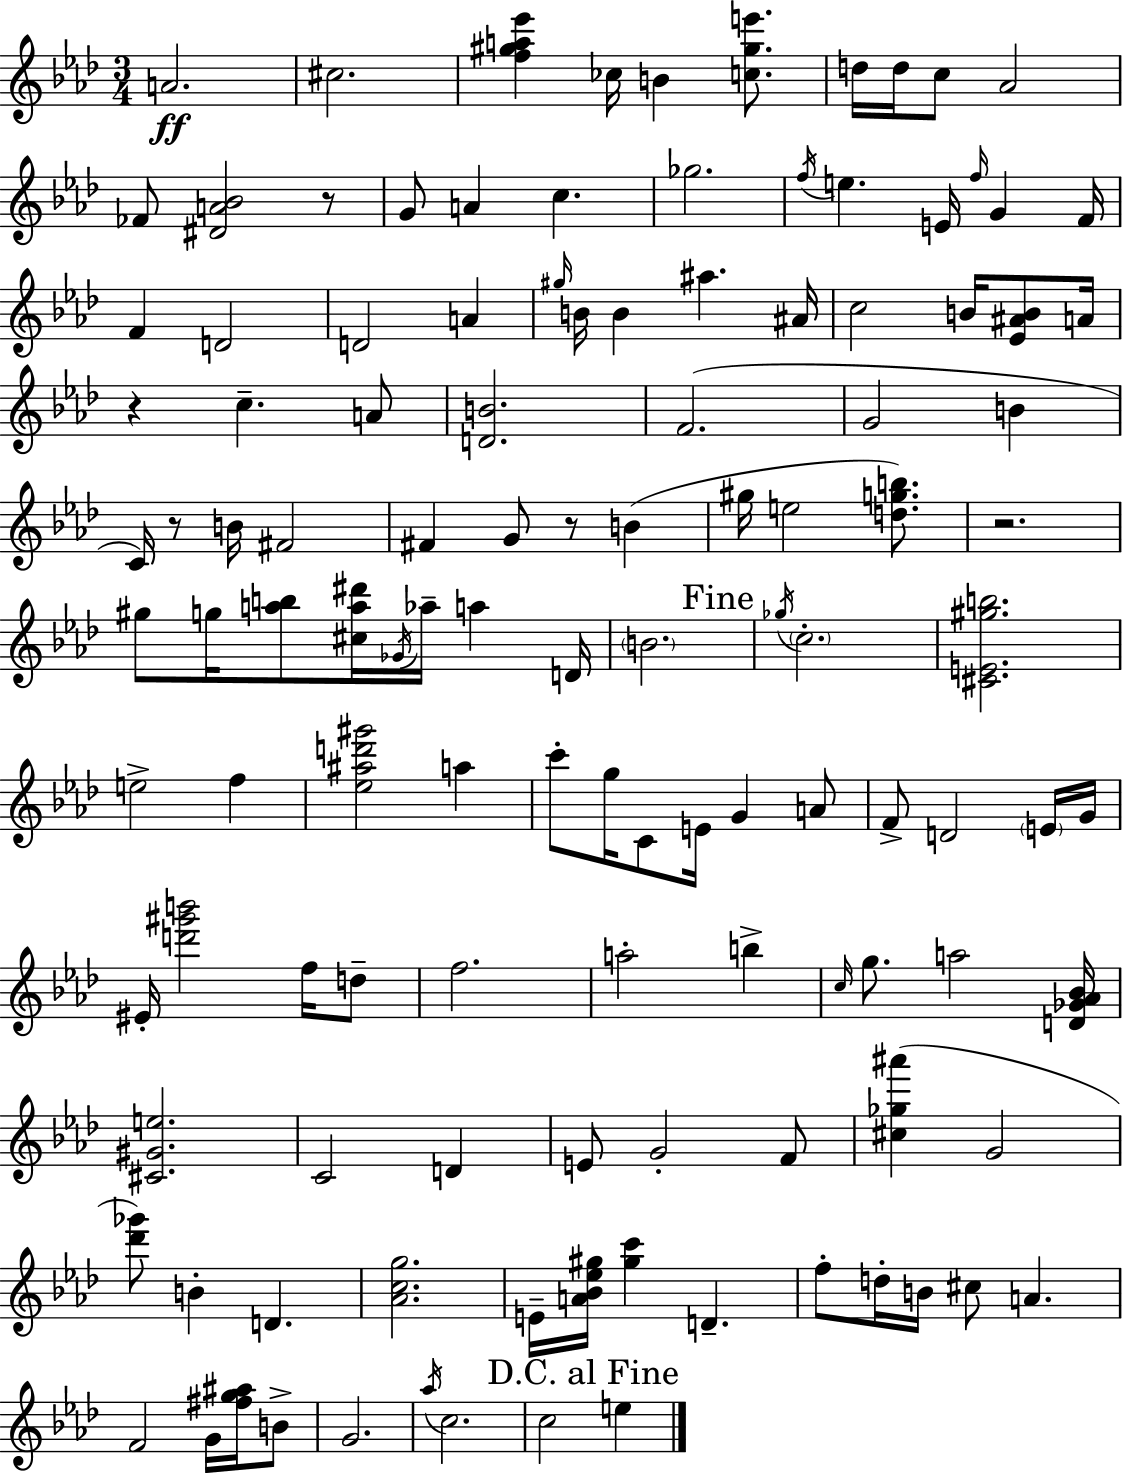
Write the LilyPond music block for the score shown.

{
  \clef treble
  \numericTimeSignature
  \time 3/4
  \key aes \major
  a'2.\ff | cis''2. | <f'' gis'' a'' ees'''>4 ces''16 b'4 <c'' gis'' e'''>8. | d''16 d''16 c''8 aes'2 | \break fes'8 <dis' a' bes'>2 r8 | g'8 a'4 c''4. | ges''2. | \acciaccatura { f''16 } e''4. e'16 \grace { f''16 } g'4 f'16 | \break f'4 d'2 | d'2 a'4 | \grace { gis''16 } b'16 b'4 ais''4. ais'16 | c''2 b'16 <ees' ais' b'>8 a'16 | \break r4 c''4.-- a'8 | <d' b'>2. | f'2.( | g'2 b'4 | \break c'16) r8 b'16 fis'2 | fis'4 g'8 r8 b'4( | gis''16 e''2 <d'' g'' b''>8.) | r2. | \break gis''8 g''16 <a'' b''>8 <cis'' a'' dis'''>16 \acciaccatura { ges'16 } aes''16-- a''4 d'16 | \parenthesize b'2. | \once \override Score.RehearsalMark.break-visibility = #begin-of-line-invisible \once \override Score.RehearsalMark.self-alignment-X = #RIGHT \mark "Fine" \acciaccatura { ges''16 } \parenthesize c''2.-. | <cis' e' gis'' b''>2. | \break e''2-> f''4 | <ees'' ais'' d''' gis'''>2 a''4 | c'''8-. g''16 c'8 e'16 g'4 a'8 | f'8-> d'2 \parenthesize e'16 g'16 | \break eis'16-. <d''' gis''' b'''>2 f''16 d''8-- | f''2. | a''2-. b''4-> | \grace { c''16 } g''8. a''2 <d' ges' aes' bes'>16 | \break <cis' gis' e''>2. | c'2 d'4 | e'8 g'2-. f'8 | <cis'' ges'' ais'''>4( g'2 | \break <des''' ges'''>8) b'4-. d'4. | <aes' c'' g''>2. | e'16-- <a' bes' ees'' gis''>16 <gis'' c'''>4 d'4.-- | f''8-. d''16-. b'16 cis''8 a'4. | \break f'2 g'16 <fis'' g'' ais''>16 b'8-> | g'2. | \acciaccatura { aes''16 } c''2. | c''2 e''4 | \break \once \override Score.RehearsalMark.break-visibility = #begin-of-line-invisible \once \override Score.RehearsalMark.self-alignment-X = #RIGHT \mark "D.C. al Fine" \bar "|."
}